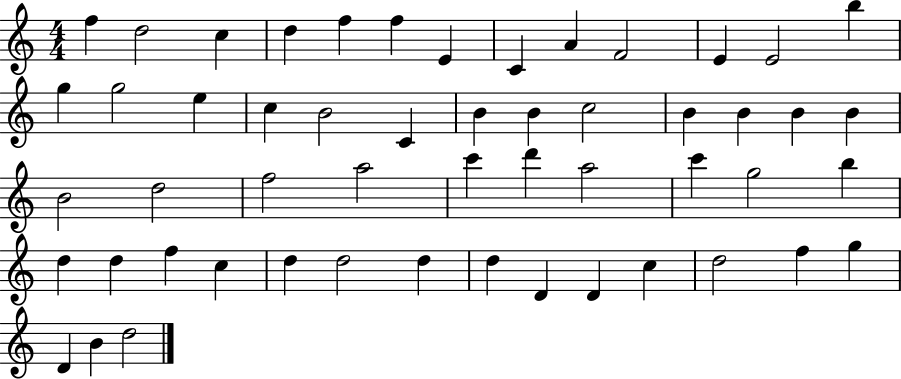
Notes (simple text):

F5/q D5/h C5/q D5/q F5/q F5/q E4/q C4/q A4/q F4/h E4/q E4/h B5/q G5/q G5/h E5/q C5/q B4/h C4/q B4/q B4/q C5/h B4/q B4/q B4/q B4/q B4/h D5/h F5/h A5/h C6/q D6/q A5/h C6/q G5/h B5/q D5/q D5/q F5/q C5/q D5/q D5/h D5/q D5/q D4/q D4/q C5/q D5/h F5/q G5/q D4/q B4/q D5/h